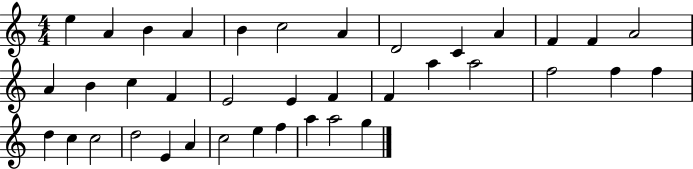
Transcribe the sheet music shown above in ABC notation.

X:1
T:
M:4/4
L:1/8
K:C
e2 A2 B2 A2 | B2 c4 A2 | D4 C2 A2 | F2 F2 A4 |
A2 B2 c2 F2 | E4 E2 F2 | F2 a2 a4 | f4 f2 f2 |
d2 c2 c4 | d4 E2 A2 | c4 e2 f2 | a2 a4 g2 |]